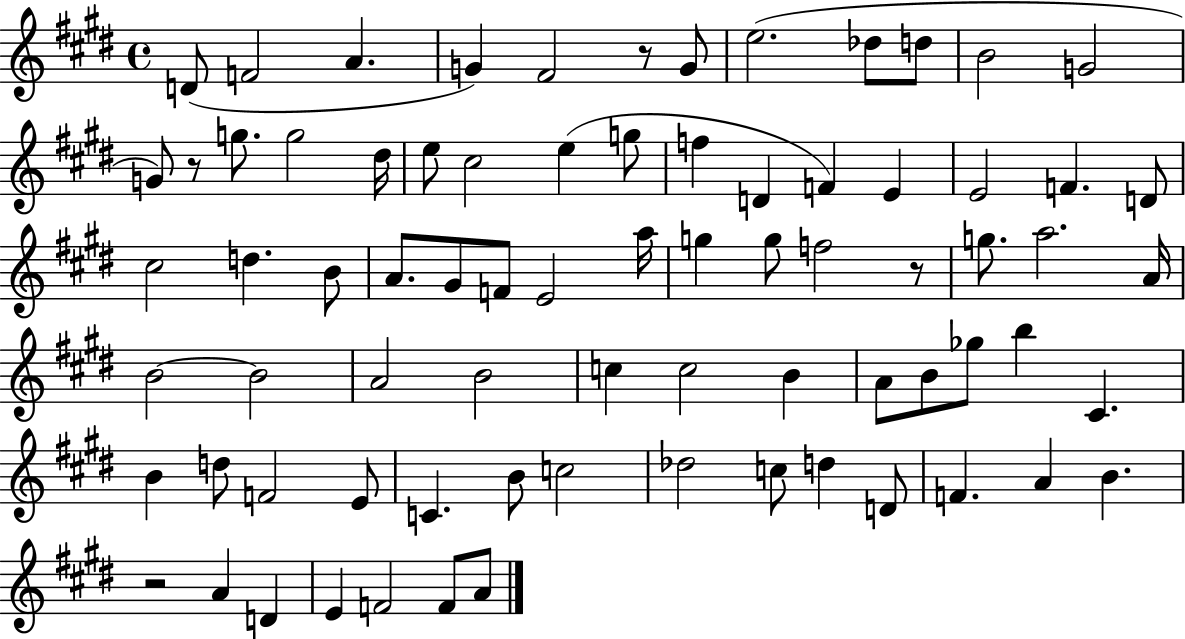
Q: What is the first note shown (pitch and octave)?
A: D4